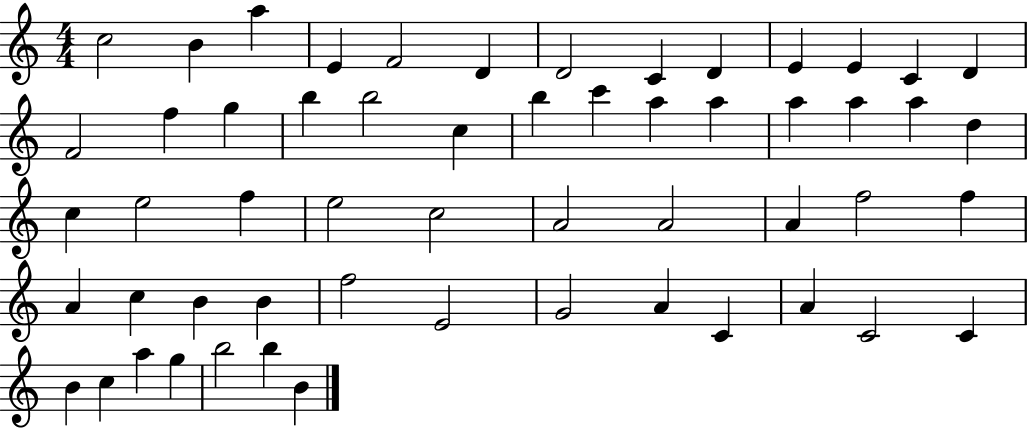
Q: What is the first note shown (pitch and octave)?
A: C5